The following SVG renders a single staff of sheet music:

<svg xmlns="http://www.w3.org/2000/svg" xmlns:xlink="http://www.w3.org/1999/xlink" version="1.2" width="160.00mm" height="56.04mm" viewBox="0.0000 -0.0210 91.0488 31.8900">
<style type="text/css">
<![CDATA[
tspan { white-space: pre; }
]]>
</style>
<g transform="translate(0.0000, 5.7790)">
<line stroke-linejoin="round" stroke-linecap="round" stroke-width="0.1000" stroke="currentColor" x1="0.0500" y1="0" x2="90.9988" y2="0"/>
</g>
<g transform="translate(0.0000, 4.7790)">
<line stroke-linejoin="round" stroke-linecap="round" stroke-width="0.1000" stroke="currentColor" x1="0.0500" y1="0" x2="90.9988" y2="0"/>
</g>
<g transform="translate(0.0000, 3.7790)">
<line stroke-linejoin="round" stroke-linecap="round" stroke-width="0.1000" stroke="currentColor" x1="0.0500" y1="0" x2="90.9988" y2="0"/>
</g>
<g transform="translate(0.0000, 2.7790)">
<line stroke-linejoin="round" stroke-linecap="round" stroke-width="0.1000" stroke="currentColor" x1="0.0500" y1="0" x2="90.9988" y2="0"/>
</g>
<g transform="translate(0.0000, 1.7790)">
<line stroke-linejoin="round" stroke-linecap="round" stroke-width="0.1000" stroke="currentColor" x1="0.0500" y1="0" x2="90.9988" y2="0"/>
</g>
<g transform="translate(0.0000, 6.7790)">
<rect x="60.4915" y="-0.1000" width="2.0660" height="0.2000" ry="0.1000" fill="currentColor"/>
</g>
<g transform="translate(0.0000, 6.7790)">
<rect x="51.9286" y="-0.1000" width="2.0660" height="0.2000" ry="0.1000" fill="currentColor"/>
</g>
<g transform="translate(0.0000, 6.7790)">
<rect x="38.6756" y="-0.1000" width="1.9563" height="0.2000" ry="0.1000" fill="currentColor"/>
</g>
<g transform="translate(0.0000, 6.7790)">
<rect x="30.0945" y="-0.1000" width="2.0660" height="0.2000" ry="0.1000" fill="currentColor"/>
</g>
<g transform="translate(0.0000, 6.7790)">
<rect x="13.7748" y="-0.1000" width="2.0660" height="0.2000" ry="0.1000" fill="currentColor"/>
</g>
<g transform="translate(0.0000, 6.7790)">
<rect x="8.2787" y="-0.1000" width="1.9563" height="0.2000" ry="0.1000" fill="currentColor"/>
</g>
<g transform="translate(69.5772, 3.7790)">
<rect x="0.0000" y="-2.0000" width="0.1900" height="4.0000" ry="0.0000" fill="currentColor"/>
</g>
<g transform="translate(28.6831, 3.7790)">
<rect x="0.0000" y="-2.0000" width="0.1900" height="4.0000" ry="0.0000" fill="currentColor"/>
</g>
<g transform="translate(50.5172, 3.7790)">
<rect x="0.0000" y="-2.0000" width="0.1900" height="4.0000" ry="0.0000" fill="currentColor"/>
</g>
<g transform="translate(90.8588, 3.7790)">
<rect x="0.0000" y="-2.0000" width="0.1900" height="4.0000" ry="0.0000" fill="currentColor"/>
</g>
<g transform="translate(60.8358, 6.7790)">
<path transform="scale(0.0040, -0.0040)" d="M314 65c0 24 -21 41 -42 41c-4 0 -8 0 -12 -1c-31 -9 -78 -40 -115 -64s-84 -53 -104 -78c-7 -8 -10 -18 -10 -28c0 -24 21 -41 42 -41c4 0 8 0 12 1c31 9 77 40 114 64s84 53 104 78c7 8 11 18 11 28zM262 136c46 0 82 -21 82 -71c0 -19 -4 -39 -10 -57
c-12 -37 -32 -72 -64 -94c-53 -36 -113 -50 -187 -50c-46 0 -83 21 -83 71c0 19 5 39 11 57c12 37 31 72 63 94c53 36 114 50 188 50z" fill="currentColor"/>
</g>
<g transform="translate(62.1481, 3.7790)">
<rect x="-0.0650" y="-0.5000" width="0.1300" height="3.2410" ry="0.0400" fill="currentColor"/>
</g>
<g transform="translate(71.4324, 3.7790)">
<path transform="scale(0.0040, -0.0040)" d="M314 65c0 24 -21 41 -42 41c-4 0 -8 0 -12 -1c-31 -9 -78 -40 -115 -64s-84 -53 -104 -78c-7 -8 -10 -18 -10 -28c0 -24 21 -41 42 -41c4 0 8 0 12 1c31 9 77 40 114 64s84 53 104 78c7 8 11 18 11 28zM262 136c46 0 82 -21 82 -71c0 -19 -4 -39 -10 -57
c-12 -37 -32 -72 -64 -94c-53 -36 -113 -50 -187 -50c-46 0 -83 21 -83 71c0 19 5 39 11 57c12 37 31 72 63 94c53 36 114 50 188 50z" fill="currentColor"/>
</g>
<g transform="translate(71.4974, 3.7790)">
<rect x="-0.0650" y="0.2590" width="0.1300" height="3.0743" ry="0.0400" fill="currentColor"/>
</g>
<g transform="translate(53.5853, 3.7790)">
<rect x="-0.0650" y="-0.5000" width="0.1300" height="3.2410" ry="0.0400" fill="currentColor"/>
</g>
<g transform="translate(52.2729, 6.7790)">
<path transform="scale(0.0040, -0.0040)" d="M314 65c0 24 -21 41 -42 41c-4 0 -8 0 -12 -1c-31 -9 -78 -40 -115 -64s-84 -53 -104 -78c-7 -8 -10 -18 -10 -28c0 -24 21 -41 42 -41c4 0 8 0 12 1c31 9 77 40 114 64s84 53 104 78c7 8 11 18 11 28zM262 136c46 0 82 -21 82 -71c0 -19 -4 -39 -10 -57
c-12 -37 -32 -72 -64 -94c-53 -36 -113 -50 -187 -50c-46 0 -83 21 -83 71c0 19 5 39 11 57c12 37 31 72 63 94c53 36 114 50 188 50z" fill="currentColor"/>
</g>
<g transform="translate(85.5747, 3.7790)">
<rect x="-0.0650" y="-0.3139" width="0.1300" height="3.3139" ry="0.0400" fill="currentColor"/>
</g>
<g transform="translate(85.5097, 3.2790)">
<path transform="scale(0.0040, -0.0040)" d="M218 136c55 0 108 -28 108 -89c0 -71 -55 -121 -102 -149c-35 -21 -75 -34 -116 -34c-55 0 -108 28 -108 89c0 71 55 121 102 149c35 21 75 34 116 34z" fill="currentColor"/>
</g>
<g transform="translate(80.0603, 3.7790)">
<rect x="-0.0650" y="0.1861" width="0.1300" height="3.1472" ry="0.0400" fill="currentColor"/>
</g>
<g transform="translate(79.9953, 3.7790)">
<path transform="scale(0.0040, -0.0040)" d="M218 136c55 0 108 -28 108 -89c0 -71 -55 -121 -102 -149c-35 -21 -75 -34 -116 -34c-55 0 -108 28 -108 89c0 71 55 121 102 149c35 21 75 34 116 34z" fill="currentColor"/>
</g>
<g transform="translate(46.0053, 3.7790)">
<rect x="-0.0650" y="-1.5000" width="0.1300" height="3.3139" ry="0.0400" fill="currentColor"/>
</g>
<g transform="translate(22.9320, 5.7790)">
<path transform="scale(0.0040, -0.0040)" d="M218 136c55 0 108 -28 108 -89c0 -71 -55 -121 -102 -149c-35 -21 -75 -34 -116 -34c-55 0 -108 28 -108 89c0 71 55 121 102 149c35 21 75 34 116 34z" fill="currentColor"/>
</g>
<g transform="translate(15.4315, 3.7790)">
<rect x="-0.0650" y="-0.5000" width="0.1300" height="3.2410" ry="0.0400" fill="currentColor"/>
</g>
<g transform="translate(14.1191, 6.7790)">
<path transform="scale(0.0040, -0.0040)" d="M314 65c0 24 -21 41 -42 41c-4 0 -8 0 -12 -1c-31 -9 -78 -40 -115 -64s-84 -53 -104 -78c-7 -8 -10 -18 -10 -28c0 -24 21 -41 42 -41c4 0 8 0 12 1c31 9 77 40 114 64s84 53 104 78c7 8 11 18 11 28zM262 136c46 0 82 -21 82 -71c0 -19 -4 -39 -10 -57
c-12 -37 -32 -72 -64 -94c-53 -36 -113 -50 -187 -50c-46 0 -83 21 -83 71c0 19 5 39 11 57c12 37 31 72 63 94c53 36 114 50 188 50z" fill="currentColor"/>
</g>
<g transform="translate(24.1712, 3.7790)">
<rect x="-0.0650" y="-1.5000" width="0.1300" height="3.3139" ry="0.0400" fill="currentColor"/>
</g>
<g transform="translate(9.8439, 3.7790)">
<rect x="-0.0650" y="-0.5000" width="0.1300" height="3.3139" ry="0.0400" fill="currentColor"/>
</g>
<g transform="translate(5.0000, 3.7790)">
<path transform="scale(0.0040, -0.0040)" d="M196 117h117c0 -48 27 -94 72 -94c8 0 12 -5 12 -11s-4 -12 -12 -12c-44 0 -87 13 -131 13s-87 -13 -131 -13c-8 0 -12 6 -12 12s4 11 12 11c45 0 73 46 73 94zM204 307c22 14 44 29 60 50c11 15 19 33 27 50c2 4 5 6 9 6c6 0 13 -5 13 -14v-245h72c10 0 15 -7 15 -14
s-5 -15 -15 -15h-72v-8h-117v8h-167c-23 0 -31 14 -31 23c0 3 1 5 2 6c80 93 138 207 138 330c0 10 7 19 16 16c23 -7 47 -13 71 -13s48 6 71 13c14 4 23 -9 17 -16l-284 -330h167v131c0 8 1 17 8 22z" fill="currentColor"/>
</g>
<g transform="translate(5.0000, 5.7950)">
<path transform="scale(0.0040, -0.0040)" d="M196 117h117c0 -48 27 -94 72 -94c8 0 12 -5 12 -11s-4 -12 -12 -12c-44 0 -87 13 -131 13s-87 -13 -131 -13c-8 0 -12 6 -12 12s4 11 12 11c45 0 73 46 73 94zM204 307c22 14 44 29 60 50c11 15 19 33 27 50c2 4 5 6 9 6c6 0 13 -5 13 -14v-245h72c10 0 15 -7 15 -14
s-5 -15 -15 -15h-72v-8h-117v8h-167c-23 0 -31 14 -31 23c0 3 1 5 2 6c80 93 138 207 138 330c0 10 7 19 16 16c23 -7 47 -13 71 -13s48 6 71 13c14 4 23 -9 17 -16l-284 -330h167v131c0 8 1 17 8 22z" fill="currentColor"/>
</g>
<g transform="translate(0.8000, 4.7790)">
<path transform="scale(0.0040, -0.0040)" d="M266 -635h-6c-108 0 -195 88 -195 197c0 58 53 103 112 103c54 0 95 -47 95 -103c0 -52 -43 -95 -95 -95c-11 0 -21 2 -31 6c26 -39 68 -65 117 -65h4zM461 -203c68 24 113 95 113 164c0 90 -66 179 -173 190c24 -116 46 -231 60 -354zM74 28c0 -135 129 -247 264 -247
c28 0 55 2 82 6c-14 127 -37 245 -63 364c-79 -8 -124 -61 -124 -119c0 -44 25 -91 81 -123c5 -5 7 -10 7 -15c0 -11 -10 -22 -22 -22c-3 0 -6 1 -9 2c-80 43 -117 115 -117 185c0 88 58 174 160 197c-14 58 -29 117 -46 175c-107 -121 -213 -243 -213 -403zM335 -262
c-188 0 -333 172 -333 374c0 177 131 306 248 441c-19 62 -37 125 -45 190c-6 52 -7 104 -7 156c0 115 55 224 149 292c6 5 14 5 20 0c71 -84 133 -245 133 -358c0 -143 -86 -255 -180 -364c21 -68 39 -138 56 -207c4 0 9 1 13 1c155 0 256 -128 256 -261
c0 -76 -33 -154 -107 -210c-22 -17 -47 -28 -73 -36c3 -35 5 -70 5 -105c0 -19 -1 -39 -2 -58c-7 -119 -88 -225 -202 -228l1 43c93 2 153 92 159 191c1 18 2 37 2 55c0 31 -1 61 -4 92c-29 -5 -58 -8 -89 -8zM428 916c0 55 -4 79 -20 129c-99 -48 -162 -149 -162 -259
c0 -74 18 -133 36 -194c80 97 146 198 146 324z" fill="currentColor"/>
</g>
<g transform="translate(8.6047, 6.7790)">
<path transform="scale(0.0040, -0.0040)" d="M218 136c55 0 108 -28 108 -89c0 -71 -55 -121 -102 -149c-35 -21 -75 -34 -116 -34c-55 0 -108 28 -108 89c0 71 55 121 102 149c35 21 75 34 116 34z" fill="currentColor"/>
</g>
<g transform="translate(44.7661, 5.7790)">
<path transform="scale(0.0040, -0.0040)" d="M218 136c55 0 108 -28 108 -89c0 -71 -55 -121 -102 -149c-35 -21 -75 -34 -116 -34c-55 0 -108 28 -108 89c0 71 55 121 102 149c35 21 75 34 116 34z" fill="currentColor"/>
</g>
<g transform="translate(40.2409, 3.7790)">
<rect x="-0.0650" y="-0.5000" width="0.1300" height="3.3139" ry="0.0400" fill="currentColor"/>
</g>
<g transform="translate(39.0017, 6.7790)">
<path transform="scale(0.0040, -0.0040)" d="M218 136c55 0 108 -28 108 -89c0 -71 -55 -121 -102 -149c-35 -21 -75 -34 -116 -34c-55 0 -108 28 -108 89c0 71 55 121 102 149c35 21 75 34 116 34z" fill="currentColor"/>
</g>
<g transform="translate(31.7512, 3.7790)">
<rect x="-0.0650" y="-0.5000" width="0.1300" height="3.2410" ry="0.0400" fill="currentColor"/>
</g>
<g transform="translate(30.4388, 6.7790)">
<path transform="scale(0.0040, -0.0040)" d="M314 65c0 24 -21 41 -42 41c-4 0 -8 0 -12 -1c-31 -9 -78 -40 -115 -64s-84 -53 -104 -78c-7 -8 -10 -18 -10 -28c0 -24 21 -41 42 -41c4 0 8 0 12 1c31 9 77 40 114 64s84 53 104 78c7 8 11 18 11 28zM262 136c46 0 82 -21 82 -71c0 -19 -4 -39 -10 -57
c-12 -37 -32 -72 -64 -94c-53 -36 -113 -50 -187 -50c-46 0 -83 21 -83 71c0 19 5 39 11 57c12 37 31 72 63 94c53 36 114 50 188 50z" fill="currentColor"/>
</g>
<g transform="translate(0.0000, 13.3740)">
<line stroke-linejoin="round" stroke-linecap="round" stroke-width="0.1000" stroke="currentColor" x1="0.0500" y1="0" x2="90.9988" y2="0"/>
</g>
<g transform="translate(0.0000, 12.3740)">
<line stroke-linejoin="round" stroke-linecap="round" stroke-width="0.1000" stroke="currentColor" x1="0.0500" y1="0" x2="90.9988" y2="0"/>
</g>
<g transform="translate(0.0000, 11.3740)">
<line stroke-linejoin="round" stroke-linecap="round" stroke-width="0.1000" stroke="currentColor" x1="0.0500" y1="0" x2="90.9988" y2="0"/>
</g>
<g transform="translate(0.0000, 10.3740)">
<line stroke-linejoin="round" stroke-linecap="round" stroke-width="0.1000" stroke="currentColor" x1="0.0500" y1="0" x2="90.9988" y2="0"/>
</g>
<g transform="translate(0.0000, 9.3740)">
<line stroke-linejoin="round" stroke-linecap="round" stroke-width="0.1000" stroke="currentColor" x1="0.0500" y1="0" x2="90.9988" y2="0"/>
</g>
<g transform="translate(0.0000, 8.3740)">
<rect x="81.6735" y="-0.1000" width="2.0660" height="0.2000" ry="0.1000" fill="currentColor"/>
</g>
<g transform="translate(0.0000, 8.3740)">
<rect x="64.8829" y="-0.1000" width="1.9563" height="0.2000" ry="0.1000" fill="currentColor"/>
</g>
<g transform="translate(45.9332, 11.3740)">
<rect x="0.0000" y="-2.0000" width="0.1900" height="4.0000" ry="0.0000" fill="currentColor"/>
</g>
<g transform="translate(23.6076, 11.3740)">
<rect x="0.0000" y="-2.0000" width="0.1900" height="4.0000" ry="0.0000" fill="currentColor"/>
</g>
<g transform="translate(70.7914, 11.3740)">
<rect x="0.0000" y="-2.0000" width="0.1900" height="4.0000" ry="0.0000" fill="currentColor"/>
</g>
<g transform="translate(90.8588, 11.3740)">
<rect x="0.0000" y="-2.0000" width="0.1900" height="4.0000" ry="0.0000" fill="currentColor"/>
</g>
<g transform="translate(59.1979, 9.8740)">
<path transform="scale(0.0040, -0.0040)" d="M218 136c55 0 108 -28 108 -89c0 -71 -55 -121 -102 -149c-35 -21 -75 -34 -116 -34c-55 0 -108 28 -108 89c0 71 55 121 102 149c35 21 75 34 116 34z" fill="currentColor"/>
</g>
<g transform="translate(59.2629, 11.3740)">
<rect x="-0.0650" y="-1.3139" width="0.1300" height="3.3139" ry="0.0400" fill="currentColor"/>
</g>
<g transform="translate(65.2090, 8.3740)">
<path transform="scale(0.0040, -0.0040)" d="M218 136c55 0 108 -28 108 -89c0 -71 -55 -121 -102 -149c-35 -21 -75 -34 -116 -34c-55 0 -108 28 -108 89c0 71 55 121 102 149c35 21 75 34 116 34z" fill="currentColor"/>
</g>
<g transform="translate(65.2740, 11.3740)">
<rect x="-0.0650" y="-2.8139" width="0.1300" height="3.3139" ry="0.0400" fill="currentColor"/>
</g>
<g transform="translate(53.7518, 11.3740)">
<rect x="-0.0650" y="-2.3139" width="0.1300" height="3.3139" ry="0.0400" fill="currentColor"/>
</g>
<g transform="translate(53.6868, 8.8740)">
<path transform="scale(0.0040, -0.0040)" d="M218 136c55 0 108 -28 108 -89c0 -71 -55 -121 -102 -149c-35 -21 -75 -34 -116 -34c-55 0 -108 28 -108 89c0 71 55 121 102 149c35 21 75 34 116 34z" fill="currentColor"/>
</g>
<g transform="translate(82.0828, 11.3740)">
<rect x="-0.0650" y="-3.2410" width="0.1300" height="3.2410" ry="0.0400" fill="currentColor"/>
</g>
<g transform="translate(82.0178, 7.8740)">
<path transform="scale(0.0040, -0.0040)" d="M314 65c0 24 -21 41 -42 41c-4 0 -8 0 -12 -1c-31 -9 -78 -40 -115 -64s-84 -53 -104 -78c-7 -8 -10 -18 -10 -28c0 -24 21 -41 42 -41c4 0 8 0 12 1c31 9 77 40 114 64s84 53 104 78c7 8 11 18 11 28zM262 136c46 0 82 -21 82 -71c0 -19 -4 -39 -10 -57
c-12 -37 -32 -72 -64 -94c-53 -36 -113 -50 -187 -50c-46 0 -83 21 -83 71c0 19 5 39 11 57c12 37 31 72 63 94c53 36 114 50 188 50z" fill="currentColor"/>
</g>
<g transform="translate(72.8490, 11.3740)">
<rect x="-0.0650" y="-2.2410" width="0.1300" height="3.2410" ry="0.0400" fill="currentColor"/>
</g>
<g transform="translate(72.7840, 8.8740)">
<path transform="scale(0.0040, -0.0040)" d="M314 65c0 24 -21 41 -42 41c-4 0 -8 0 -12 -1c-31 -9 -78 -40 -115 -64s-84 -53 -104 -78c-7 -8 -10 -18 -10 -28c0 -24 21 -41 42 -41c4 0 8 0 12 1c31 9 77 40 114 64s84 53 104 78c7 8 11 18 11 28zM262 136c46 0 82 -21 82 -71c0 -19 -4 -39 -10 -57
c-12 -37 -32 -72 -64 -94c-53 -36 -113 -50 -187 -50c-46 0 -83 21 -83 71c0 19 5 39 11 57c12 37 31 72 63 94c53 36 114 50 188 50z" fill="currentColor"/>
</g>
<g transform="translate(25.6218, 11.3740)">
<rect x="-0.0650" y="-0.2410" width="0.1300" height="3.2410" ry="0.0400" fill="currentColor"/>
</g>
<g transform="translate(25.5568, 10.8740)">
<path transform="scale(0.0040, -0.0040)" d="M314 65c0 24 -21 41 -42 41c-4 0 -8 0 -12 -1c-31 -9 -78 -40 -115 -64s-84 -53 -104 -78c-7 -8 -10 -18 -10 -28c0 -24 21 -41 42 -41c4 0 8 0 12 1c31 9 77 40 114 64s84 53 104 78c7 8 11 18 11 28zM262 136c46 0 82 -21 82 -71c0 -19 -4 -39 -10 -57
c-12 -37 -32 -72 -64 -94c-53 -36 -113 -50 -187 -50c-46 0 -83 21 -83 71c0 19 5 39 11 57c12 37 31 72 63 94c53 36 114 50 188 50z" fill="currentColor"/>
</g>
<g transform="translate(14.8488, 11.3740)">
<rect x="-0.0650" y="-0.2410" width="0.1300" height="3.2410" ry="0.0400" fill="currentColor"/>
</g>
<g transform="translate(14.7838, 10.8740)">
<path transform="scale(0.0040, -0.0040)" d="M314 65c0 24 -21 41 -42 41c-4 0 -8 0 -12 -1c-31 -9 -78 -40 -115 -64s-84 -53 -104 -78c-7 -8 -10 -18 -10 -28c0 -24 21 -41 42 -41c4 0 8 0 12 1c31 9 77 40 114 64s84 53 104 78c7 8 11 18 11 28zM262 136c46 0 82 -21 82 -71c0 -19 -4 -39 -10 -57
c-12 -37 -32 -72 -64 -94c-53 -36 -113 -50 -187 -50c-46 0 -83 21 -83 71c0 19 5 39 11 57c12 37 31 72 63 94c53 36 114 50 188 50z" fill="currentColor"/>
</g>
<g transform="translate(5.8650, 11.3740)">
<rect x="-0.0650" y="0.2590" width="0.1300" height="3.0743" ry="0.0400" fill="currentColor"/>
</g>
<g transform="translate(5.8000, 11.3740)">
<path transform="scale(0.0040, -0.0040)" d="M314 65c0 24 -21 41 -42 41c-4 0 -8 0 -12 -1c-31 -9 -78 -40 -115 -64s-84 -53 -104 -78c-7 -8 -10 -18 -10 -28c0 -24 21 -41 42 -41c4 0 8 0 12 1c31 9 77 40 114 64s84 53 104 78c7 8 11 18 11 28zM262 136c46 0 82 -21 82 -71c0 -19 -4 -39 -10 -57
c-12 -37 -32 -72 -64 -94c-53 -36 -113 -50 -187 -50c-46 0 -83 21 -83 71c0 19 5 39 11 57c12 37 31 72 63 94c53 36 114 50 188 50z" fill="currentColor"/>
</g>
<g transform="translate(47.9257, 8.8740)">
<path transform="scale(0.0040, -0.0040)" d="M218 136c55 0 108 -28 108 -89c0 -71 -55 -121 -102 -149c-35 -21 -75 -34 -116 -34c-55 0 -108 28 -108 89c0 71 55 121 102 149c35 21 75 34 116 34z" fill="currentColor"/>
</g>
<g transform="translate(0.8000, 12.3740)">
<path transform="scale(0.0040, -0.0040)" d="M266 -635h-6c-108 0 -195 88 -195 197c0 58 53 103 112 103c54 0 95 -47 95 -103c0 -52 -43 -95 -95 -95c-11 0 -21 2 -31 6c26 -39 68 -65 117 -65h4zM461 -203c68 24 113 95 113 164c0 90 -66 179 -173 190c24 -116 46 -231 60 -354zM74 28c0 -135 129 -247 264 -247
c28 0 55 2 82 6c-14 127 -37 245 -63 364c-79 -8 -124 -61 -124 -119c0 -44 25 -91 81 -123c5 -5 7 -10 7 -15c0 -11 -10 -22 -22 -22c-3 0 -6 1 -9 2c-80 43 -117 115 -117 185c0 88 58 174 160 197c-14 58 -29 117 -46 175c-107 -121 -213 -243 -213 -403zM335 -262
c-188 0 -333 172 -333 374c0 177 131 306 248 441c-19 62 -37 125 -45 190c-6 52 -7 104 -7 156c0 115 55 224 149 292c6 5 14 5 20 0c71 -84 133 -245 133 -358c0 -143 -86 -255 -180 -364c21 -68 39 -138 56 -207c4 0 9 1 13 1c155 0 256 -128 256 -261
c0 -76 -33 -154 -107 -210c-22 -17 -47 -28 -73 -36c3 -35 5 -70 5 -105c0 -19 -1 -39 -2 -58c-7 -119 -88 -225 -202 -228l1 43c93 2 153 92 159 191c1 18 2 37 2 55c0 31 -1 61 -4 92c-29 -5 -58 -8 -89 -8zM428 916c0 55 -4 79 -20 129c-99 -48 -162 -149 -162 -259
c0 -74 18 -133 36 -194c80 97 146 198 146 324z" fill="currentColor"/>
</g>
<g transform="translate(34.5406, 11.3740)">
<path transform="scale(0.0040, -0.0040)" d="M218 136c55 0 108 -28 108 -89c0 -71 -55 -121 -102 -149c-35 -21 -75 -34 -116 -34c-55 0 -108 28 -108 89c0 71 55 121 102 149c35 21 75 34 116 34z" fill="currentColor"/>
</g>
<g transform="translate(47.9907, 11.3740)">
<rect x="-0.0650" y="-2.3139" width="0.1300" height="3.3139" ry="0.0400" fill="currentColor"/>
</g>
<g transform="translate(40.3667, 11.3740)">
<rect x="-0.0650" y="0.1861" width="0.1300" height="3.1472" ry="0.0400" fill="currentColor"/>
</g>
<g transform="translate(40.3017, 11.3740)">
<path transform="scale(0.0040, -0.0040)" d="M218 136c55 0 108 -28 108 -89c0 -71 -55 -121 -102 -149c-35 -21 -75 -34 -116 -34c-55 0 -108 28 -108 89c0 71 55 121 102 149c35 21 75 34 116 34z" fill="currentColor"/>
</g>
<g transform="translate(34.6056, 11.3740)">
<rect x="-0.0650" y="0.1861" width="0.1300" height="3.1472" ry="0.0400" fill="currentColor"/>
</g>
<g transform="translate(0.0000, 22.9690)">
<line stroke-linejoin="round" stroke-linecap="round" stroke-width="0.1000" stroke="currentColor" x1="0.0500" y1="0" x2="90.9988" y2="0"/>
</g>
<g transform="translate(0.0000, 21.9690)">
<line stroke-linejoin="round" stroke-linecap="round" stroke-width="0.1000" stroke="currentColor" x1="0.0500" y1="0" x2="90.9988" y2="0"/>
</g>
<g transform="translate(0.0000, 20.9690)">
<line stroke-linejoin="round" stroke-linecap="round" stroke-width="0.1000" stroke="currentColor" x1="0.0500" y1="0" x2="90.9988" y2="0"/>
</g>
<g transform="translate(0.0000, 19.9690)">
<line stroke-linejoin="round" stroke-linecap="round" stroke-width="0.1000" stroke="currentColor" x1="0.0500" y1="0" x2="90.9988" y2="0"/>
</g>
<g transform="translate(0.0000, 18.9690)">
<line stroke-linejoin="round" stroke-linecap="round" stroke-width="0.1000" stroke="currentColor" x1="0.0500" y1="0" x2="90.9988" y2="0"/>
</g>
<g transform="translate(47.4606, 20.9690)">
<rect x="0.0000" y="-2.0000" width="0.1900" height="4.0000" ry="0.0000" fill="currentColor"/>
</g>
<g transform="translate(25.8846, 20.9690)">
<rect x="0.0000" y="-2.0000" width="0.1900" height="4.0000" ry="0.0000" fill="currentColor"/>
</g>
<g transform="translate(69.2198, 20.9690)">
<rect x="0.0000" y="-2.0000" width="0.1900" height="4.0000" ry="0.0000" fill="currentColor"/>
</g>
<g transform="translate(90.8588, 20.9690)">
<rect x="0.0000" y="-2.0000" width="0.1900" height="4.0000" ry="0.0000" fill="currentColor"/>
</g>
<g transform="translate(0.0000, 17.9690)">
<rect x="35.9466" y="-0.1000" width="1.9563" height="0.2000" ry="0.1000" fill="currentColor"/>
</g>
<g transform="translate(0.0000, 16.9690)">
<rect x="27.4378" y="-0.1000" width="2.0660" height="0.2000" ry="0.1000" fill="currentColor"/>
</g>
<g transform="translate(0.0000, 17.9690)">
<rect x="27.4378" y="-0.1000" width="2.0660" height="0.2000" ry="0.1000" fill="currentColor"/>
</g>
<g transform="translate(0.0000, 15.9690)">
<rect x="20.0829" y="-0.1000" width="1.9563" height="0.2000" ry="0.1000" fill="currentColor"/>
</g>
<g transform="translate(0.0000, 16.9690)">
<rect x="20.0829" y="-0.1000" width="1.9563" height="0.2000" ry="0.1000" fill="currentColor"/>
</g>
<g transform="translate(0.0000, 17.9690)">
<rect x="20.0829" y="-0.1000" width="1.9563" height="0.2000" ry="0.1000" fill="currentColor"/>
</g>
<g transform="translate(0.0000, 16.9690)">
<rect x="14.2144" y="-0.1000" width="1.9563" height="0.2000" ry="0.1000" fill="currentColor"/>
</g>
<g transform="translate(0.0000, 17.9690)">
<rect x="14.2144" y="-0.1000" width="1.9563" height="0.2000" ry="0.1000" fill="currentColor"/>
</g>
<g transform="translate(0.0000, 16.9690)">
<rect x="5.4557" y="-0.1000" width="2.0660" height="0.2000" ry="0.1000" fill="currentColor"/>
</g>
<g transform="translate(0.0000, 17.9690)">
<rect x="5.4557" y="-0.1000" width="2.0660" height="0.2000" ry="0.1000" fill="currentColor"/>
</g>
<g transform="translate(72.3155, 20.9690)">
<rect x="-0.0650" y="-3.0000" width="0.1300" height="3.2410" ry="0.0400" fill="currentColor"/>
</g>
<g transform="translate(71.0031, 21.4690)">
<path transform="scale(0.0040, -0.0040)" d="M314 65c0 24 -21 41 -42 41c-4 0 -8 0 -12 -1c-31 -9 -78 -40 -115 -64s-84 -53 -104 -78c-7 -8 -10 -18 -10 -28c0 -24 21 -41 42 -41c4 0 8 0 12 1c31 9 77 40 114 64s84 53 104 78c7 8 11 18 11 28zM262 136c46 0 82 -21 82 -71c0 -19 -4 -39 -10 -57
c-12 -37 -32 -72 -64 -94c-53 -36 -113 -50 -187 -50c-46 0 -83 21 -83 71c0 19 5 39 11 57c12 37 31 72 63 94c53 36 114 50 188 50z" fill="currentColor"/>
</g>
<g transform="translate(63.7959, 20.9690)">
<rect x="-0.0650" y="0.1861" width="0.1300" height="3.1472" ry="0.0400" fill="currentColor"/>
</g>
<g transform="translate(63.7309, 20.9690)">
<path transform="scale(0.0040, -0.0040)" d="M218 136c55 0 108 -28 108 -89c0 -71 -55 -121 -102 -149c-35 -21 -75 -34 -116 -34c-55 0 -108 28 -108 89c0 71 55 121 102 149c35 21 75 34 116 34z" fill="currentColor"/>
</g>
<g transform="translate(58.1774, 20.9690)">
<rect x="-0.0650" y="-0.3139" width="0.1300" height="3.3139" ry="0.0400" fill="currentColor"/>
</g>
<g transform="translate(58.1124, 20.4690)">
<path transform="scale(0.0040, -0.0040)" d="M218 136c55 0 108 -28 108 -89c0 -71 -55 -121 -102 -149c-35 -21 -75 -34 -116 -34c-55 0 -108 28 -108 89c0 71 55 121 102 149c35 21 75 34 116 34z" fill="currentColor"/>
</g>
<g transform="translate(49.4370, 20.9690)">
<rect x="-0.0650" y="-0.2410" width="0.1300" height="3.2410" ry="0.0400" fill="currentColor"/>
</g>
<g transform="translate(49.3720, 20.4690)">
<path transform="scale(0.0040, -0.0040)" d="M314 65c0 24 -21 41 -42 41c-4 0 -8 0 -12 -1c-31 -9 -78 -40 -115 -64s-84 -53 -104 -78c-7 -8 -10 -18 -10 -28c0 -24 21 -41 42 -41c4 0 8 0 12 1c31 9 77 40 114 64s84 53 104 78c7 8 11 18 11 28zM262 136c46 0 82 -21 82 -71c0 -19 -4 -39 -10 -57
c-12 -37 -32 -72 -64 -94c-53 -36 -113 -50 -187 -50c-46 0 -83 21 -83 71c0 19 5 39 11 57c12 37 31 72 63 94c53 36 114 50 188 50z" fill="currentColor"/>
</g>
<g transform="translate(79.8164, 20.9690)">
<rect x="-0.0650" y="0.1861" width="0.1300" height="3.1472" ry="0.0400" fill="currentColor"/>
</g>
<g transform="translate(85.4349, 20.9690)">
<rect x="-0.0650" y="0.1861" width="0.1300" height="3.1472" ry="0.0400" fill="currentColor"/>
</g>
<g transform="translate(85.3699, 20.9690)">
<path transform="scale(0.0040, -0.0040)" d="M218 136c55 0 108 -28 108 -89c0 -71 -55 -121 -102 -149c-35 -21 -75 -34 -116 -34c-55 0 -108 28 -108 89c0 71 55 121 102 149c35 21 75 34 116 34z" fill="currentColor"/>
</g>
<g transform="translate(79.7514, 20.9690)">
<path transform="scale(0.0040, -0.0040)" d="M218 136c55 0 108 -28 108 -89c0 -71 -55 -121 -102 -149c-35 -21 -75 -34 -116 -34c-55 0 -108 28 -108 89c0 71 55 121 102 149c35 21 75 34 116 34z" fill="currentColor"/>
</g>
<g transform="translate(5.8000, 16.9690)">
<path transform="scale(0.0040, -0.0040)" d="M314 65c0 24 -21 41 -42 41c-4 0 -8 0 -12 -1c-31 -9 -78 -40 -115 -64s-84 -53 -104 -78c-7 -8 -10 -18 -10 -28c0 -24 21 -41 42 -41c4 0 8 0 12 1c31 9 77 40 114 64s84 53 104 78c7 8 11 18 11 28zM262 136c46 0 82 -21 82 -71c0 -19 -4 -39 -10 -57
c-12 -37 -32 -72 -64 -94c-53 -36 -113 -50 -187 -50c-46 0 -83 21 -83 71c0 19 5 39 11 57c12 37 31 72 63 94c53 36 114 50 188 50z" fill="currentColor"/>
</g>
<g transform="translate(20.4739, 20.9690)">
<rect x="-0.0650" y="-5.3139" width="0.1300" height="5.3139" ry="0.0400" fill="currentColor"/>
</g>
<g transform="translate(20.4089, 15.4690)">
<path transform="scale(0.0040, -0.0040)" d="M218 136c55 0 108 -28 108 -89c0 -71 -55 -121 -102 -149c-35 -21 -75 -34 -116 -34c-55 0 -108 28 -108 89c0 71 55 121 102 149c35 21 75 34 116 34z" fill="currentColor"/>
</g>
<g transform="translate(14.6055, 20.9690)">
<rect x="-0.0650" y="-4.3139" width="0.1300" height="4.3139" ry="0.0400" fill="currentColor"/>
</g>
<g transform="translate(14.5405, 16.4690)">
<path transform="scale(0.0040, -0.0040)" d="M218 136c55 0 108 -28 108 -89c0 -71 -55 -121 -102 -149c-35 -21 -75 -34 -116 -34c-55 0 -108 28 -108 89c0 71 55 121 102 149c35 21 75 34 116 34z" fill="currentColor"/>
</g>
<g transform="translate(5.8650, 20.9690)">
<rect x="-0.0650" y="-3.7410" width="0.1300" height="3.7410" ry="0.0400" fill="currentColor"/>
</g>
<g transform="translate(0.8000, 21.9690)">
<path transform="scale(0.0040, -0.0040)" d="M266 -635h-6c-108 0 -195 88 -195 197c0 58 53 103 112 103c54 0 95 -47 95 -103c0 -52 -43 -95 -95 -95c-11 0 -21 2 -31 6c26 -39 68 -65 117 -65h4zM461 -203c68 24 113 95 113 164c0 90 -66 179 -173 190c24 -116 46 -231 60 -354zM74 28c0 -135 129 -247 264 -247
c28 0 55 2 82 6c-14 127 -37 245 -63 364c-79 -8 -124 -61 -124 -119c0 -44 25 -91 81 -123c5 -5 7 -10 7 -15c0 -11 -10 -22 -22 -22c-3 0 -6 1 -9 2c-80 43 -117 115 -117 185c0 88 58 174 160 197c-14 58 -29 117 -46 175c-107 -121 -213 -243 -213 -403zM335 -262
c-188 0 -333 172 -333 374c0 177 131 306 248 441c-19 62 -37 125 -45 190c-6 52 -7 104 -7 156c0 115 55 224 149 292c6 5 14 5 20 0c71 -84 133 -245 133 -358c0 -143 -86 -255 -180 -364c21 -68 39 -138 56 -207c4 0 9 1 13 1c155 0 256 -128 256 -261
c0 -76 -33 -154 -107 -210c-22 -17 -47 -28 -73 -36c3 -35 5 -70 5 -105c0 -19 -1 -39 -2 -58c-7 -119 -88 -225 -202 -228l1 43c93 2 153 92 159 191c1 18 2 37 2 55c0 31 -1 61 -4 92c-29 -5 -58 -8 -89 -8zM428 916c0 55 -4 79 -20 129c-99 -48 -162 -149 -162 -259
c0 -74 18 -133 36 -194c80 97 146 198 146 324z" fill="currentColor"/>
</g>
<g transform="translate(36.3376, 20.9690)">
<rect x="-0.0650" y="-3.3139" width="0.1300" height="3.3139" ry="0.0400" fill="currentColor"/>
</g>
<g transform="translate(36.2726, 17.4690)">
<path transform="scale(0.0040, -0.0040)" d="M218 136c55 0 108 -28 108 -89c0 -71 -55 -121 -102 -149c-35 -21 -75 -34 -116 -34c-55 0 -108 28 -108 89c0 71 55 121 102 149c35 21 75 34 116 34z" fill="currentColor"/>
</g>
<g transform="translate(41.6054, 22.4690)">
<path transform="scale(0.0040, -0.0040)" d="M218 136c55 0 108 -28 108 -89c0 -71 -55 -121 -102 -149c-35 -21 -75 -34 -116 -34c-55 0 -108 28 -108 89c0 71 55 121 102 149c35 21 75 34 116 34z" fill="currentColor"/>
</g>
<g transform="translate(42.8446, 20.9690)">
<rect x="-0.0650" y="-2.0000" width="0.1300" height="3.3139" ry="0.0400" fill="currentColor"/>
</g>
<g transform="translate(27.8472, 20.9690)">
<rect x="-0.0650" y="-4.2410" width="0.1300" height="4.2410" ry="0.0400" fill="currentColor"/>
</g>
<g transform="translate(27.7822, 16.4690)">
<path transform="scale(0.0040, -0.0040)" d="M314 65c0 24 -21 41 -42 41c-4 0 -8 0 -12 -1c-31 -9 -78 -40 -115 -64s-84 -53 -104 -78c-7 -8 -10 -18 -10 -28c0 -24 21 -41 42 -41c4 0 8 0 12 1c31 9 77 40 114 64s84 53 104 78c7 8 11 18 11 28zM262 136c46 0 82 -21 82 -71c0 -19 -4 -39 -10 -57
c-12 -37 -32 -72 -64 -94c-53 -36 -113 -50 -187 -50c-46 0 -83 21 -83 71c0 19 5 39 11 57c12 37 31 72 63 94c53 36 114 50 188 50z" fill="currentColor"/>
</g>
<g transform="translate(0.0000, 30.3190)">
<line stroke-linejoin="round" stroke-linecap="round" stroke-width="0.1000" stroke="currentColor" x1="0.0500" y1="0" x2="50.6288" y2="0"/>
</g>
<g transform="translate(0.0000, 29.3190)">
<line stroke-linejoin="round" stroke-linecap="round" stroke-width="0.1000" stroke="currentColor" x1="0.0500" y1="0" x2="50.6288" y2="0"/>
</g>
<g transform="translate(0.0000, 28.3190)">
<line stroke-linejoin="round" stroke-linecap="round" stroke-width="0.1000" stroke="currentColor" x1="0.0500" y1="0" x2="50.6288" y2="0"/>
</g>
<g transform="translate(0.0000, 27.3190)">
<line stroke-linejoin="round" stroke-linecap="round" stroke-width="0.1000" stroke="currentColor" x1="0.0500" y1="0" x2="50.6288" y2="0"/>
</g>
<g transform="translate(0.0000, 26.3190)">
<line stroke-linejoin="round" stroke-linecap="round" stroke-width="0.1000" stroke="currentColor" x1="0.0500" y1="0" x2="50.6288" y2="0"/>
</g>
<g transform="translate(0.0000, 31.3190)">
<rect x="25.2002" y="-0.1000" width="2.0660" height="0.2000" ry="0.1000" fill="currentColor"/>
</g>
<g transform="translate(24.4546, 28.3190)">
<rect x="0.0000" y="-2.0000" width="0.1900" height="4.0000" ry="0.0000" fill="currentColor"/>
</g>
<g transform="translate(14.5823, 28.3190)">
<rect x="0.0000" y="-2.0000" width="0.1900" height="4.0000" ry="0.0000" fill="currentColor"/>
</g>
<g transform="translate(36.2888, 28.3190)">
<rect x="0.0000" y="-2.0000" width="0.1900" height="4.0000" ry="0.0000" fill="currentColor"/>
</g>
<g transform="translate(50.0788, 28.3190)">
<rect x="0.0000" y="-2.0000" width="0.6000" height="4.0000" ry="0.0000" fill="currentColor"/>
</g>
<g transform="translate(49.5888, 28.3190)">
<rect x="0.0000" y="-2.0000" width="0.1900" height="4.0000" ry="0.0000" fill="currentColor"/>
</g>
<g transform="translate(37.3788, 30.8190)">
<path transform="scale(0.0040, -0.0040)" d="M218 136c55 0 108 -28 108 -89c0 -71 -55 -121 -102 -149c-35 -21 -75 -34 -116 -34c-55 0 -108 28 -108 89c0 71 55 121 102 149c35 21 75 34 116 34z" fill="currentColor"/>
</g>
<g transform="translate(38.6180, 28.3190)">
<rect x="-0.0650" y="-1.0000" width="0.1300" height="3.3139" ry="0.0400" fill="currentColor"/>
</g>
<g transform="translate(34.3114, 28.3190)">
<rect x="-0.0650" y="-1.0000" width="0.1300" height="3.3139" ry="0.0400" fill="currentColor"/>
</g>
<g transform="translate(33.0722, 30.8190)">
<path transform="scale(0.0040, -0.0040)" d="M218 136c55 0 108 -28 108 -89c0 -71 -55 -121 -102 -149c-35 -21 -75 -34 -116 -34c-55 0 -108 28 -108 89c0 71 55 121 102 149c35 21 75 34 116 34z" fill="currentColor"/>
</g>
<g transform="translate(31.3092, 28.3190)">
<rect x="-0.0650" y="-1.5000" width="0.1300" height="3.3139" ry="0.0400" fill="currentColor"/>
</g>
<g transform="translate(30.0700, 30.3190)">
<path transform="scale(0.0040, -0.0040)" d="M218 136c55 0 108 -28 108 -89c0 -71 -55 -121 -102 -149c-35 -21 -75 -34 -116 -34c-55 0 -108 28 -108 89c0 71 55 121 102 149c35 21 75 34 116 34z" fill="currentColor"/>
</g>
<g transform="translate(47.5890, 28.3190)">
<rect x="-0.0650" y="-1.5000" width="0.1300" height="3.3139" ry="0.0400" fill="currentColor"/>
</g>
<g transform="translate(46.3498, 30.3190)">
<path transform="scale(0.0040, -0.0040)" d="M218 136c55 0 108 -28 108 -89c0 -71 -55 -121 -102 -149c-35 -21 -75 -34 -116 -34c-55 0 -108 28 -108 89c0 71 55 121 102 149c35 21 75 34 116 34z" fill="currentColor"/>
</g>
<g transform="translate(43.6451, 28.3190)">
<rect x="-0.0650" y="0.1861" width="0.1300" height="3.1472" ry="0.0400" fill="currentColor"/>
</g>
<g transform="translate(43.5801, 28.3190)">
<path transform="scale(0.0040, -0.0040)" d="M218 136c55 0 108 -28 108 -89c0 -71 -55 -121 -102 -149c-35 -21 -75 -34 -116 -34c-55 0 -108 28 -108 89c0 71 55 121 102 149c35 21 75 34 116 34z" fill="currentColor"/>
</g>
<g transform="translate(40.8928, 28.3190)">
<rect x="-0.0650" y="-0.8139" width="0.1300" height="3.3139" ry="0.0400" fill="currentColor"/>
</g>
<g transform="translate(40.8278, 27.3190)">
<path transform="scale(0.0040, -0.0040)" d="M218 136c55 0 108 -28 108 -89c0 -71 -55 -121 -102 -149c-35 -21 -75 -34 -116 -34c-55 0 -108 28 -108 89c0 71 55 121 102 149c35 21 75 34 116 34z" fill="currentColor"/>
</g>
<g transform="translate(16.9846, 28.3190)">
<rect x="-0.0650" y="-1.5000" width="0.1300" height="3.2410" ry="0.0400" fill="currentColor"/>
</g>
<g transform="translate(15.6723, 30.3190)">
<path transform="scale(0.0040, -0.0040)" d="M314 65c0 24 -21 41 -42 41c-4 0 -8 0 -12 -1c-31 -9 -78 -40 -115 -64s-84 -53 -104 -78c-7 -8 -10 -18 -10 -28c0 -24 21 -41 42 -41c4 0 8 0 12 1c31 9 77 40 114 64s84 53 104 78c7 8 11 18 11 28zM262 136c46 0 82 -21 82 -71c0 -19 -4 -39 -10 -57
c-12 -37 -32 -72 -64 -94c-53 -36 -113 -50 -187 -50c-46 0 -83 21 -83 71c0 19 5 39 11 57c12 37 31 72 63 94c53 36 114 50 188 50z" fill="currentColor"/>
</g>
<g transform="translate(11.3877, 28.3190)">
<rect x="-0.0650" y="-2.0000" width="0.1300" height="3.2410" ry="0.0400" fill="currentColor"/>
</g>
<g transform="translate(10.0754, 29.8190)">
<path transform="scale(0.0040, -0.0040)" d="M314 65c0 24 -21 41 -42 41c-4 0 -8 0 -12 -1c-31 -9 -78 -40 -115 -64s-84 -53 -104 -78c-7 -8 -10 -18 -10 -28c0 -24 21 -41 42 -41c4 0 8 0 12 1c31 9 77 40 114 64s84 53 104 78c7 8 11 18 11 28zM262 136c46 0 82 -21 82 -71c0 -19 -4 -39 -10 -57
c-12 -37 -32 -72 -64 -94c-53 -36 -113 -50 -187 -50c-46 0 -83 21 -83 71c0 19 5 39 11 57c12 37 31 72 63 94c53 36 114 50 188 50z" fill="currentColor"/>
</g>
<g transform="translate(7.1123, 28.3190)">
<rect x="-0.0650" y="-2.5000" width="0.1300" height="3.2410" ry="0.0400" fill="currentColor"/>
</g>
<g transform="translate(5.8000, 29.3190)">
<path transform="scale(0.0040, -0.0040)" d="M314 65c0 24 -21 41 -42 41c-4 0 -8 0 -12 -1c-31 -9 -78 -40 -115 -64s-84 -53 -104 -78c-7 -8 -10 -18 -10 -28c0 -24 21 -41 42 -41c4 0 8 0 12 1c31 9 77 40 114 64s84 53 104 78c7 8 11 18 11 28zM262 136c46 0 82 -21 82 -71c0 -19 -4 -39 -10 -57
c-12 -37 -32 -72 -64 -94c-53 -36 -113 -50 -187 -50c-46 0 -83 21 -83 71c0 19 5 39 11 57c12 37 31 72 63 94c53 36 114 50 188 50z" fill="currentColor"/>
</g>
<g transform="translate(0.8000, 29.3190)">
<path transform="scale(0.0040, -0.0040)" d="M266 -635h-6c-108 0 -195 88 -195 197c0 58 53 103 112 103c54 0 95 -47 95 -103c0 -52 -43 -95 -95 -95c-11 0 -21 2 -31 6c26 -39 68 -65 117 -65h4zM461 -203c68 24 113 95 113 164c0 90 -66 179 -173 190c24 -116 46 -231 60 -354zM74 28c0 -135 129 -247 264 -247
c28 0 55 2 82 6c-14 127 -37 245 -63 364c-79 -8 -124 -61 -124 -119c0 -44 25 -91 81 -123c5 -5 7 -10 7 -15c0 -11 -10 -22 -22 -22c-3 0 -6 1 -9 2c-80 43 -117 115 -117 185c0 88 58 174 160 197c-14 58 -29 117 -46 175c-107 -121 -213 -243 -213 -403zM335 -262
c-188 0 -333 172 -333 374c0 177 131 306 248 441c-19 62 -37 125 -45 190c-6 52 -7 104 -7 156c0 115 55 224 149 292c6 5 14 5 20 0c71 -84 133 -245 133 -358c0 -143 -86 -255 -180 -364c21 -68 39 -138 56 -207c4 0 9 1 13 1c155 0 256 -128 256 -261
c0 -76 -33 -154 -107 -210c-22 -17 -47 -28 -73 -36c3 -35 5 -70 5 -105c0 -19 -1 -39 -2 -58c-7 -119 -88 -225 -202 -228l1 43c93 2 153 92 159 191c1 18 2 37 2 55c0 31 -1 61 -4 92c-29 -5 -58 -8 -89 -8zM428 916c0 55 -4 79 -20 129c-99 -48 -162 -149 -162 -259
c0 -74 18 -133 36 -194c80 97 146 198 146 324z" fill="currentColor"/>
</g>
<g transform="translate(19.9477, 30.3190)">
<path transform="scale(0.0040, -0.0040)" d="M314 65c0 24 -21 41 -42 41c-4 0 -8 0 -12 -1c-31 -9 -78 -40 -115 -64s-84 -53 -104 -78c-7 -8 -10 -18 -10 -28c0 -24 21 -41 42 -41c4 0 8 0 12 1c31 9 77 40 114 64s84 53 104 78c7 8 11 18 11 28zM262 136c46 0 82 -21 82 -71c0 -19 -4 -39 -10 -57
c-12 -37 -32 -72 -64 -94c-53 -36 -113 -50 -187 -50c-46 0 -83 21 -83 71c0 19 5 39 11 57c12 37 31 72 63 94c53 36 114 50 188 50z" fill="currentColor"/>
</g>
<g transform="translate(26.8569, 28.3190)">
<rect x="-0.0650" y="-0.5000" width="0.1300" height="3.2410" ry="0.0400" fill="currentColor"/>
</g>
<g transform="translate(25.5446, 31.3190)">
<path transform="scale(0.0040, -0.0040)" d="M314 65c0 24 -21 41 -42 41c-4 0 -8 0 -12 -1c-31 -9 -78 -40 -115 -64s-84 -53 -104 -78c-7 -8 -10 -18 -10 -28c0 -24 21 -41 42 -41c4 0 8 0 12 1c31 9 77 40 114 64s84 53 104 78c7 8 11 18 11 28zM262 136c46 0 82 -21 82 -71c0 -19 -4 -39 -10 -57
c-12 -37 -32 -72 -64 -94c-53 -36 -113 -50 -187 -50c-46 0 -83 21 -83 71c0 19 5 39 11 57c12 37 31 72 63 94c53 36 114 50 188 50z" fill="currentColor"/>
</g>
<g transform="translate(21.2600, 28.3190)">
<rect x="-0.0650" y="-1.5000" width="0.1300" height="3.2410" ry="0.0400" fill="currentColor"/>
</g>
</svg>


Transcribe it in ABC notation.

X:1
T:
M:4/4
L:1/8
K:C
C2 C4 E2 | C4 C2 E2 | C4 C4 | B4 B2 c2 |
B4 c4 | c4 B2 B2 | g2 g2 e2 a2 | g4 b4 |
c'4 d'2 f'2 | d'4 b2 F2 | c4 c2 B2 | A4 B2 B2 |
G4 F4 | E4 E4 | C4 E2 D2 | D2 d2 B2 E2 |]